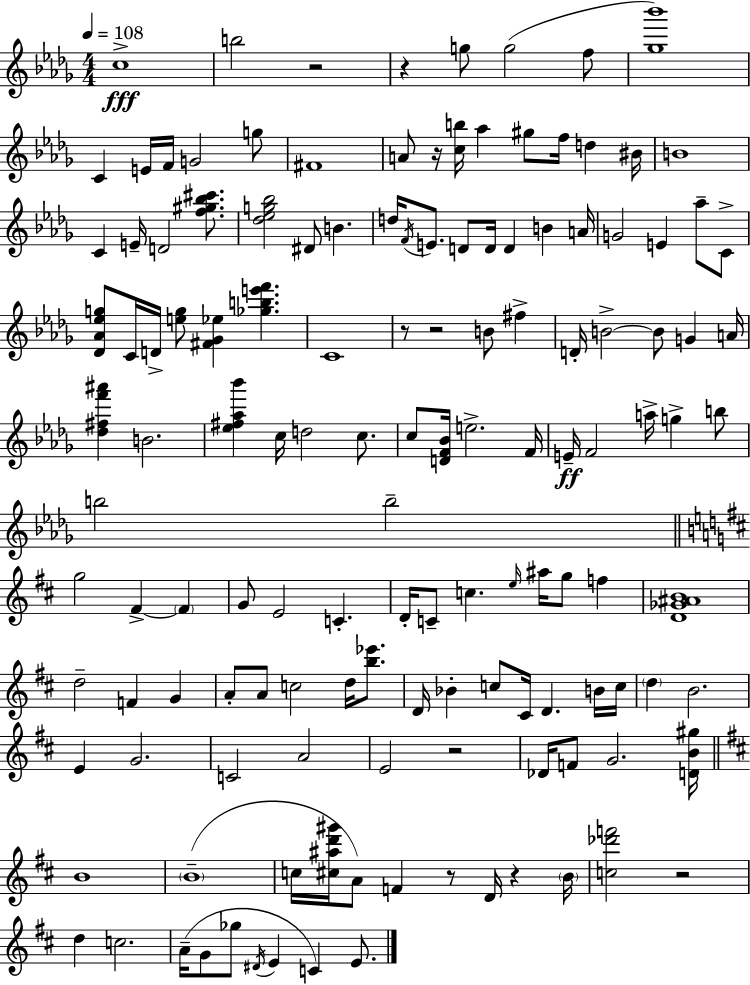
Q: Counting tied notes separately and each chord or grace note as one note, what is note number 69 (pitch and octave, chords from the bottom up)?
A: B5